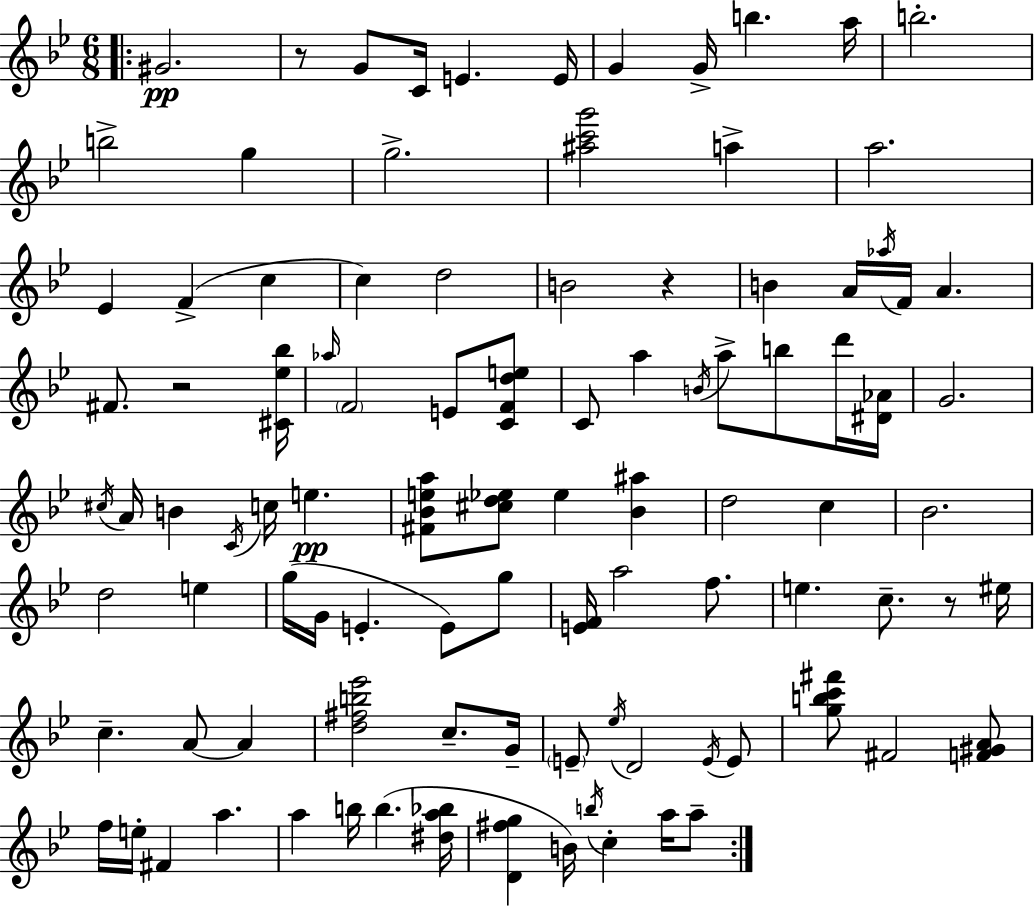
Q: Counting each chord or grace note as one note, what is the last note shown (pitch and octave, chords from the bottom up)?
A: A5